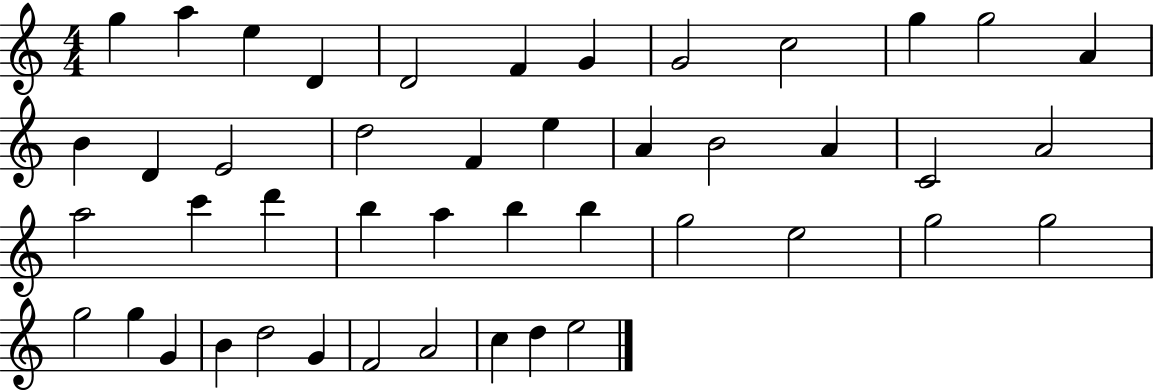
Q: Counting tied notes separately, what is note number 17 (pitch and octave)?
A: F4